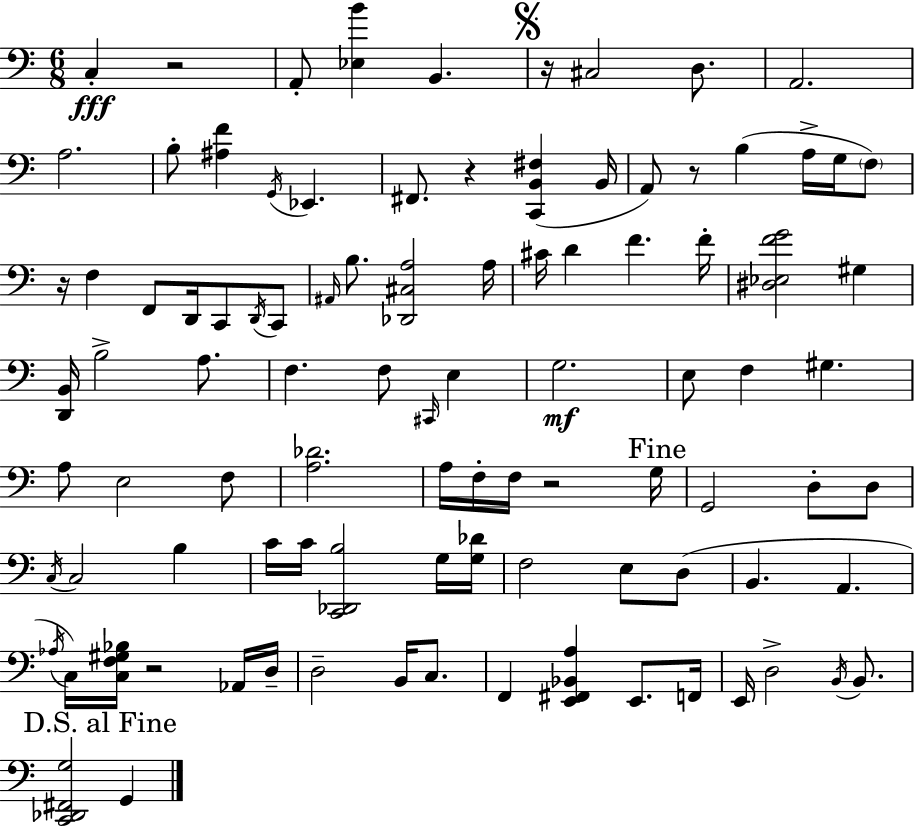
C3/q R/h A2/e [Eb3,B4]/q B2/q. R/s C#3/h D3/e. A2/h. A3/h. B3/e [A#3,F4]/q {G2/s} Eb2/q. F#2/e. R/q [C2,B2,F#3]/q B2/s A2/e R/e B3/q A3/s G3/s F3/e R/s F3/q F2/e D2/s C2/e {D2/s} C2/e {A#2/s} B3/e. [Db2,C#3,A3]/h A3/s C#4/s D4/q F4/q. F4/s [D#3,Eb3,F4,G4]/h G#3/q [D2,B2]/s B3/h A3/e. F3/q. F3/e {C#2/s} E3/q G3/h. E3/e F3/q G#3/q. A3/e E3/h F3/e [A3,Db4]/h. A3/s F3/s F3/s R/h G3/s G2/h D3/e D3/e {C3/s} C3/h B3/q C4/s C4/s [C2,Db2,B3]/h G3/s [G3,Db4]/s F3/h E3/e D3/e B2/q. A2/q. {Ab3/s} C3/s [C3,F3,G#3,Bb3]/s R/h Ab2/s D3/s D3/h B2/s C3/e. F2/q [E2,F#2,Bb2,A3]/q E2/e. F2/s E2/s D3/h {B2/s} B2/e. [C2,Db2,F#2,G3]/h G2/q